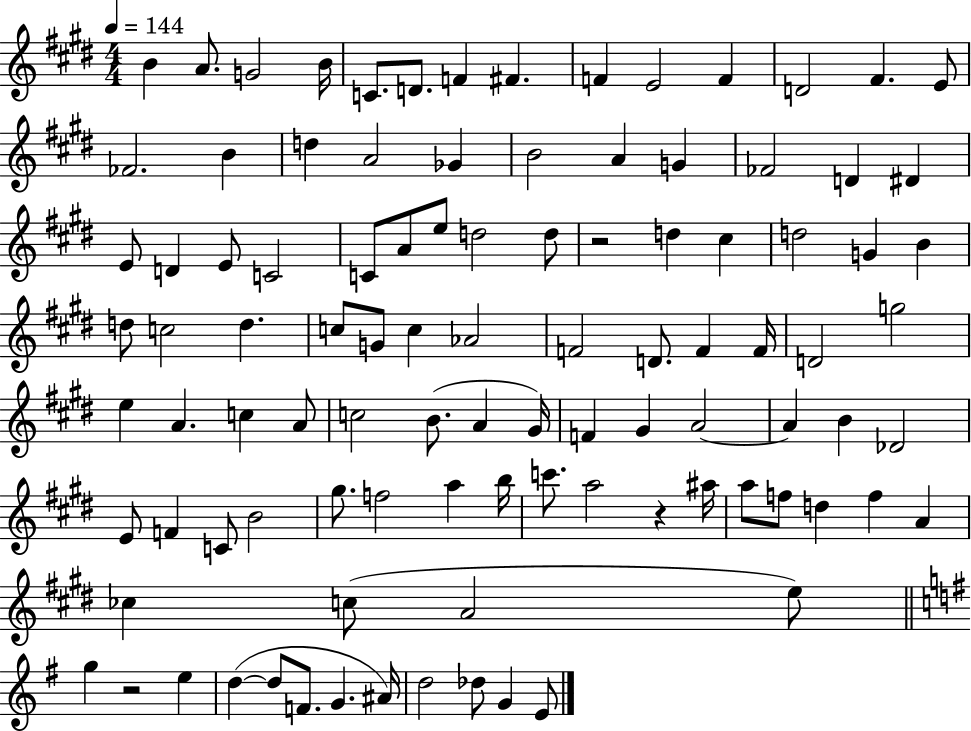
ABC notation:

X:1
T:
M:4/4
L:1/8
Q:1/4=144
K:E
B2 A3/2 =G4 B/2 | =C3/2 =D3/2 =F2 ^F3 | =F2 E4 =F2 | =D4 F3 E |
_F6 B2 | =d2 A4 _G2 | B4 A2 =G2 | _F4 =D2 ^D2 |
E =D2 E =C4 | =C A e =d4 =d | z4 =d2 c2 | =d4 =G2 B2 |
=d =c4 =d3 | =c =G =c2 _A4 | =F4 =D3/2 =F2 =F/2 | =D4 =g4 |
e2 A3 =c2 A | =c4 (B3/2 A2 G/2) | =F2 G2 A4- | A2 B2 _D4 |
E =F2 =C B4 | g3/2 =f4 a2 b/2 | =c'3/2 a4 z2 ^a/2 | a =f =d2 =f2 A2 |
_c2 (=c A4 e) ||
K:Em
g2 z4 e2 | (d2- d =F3/2 G3 ^A/2) | d4 _d G2 E |]